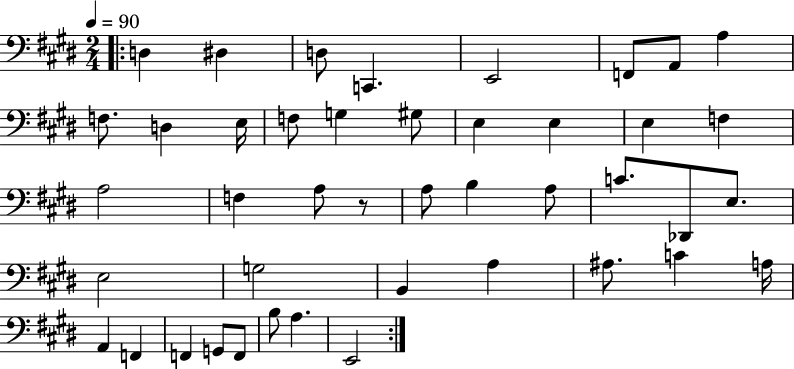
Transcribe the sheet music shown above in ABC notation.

X:1
T:
M:2/4
L:1/8
Q:1/4=90
K:E clef=bass
|: =D,2 ^D,2 | =D, =C,,3 | E,,4 | =F,, A,, A,2 |
=F,3/2 =D,2 E,/2 | =F, =G,2 ^G, | E,2 E,2 | E,2 =F,2 |
A,4 | =F,2 A, z | A, B,2 A, | =C3/2 _D,, E,3/2 |
E,4 | =G,4 | B,,2 A,2 | ^A,3/2 =C2 =A,/2 |
A,,2 =F,,2 | =F,,2 =G,, =F,, | B, A,3 | E,,4 :|